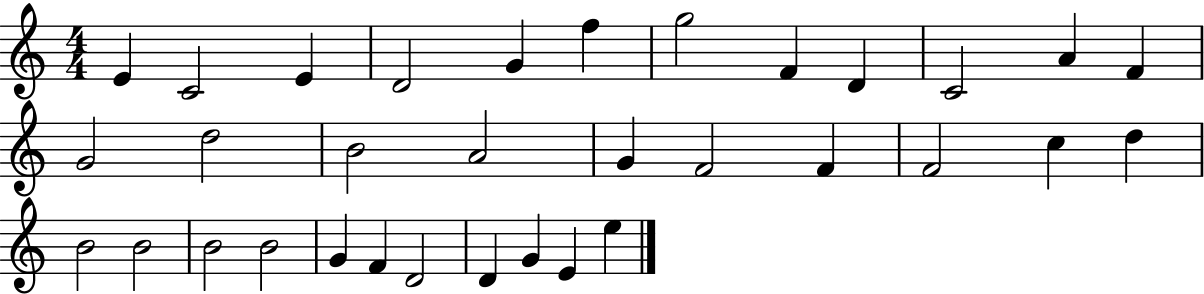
E4/q C4/h E4/q D4/h G4/q F5/q G5/h F4/q D4/q C4/h A4/q F4/q G4/h D5/h B4/h A4/h G4/q F4/h F4/q F4/h C5/q D5/q B4/h B4/h B4/h B4/h G4/q F4/q D4/h D4/q G4/q E4/q E5/q